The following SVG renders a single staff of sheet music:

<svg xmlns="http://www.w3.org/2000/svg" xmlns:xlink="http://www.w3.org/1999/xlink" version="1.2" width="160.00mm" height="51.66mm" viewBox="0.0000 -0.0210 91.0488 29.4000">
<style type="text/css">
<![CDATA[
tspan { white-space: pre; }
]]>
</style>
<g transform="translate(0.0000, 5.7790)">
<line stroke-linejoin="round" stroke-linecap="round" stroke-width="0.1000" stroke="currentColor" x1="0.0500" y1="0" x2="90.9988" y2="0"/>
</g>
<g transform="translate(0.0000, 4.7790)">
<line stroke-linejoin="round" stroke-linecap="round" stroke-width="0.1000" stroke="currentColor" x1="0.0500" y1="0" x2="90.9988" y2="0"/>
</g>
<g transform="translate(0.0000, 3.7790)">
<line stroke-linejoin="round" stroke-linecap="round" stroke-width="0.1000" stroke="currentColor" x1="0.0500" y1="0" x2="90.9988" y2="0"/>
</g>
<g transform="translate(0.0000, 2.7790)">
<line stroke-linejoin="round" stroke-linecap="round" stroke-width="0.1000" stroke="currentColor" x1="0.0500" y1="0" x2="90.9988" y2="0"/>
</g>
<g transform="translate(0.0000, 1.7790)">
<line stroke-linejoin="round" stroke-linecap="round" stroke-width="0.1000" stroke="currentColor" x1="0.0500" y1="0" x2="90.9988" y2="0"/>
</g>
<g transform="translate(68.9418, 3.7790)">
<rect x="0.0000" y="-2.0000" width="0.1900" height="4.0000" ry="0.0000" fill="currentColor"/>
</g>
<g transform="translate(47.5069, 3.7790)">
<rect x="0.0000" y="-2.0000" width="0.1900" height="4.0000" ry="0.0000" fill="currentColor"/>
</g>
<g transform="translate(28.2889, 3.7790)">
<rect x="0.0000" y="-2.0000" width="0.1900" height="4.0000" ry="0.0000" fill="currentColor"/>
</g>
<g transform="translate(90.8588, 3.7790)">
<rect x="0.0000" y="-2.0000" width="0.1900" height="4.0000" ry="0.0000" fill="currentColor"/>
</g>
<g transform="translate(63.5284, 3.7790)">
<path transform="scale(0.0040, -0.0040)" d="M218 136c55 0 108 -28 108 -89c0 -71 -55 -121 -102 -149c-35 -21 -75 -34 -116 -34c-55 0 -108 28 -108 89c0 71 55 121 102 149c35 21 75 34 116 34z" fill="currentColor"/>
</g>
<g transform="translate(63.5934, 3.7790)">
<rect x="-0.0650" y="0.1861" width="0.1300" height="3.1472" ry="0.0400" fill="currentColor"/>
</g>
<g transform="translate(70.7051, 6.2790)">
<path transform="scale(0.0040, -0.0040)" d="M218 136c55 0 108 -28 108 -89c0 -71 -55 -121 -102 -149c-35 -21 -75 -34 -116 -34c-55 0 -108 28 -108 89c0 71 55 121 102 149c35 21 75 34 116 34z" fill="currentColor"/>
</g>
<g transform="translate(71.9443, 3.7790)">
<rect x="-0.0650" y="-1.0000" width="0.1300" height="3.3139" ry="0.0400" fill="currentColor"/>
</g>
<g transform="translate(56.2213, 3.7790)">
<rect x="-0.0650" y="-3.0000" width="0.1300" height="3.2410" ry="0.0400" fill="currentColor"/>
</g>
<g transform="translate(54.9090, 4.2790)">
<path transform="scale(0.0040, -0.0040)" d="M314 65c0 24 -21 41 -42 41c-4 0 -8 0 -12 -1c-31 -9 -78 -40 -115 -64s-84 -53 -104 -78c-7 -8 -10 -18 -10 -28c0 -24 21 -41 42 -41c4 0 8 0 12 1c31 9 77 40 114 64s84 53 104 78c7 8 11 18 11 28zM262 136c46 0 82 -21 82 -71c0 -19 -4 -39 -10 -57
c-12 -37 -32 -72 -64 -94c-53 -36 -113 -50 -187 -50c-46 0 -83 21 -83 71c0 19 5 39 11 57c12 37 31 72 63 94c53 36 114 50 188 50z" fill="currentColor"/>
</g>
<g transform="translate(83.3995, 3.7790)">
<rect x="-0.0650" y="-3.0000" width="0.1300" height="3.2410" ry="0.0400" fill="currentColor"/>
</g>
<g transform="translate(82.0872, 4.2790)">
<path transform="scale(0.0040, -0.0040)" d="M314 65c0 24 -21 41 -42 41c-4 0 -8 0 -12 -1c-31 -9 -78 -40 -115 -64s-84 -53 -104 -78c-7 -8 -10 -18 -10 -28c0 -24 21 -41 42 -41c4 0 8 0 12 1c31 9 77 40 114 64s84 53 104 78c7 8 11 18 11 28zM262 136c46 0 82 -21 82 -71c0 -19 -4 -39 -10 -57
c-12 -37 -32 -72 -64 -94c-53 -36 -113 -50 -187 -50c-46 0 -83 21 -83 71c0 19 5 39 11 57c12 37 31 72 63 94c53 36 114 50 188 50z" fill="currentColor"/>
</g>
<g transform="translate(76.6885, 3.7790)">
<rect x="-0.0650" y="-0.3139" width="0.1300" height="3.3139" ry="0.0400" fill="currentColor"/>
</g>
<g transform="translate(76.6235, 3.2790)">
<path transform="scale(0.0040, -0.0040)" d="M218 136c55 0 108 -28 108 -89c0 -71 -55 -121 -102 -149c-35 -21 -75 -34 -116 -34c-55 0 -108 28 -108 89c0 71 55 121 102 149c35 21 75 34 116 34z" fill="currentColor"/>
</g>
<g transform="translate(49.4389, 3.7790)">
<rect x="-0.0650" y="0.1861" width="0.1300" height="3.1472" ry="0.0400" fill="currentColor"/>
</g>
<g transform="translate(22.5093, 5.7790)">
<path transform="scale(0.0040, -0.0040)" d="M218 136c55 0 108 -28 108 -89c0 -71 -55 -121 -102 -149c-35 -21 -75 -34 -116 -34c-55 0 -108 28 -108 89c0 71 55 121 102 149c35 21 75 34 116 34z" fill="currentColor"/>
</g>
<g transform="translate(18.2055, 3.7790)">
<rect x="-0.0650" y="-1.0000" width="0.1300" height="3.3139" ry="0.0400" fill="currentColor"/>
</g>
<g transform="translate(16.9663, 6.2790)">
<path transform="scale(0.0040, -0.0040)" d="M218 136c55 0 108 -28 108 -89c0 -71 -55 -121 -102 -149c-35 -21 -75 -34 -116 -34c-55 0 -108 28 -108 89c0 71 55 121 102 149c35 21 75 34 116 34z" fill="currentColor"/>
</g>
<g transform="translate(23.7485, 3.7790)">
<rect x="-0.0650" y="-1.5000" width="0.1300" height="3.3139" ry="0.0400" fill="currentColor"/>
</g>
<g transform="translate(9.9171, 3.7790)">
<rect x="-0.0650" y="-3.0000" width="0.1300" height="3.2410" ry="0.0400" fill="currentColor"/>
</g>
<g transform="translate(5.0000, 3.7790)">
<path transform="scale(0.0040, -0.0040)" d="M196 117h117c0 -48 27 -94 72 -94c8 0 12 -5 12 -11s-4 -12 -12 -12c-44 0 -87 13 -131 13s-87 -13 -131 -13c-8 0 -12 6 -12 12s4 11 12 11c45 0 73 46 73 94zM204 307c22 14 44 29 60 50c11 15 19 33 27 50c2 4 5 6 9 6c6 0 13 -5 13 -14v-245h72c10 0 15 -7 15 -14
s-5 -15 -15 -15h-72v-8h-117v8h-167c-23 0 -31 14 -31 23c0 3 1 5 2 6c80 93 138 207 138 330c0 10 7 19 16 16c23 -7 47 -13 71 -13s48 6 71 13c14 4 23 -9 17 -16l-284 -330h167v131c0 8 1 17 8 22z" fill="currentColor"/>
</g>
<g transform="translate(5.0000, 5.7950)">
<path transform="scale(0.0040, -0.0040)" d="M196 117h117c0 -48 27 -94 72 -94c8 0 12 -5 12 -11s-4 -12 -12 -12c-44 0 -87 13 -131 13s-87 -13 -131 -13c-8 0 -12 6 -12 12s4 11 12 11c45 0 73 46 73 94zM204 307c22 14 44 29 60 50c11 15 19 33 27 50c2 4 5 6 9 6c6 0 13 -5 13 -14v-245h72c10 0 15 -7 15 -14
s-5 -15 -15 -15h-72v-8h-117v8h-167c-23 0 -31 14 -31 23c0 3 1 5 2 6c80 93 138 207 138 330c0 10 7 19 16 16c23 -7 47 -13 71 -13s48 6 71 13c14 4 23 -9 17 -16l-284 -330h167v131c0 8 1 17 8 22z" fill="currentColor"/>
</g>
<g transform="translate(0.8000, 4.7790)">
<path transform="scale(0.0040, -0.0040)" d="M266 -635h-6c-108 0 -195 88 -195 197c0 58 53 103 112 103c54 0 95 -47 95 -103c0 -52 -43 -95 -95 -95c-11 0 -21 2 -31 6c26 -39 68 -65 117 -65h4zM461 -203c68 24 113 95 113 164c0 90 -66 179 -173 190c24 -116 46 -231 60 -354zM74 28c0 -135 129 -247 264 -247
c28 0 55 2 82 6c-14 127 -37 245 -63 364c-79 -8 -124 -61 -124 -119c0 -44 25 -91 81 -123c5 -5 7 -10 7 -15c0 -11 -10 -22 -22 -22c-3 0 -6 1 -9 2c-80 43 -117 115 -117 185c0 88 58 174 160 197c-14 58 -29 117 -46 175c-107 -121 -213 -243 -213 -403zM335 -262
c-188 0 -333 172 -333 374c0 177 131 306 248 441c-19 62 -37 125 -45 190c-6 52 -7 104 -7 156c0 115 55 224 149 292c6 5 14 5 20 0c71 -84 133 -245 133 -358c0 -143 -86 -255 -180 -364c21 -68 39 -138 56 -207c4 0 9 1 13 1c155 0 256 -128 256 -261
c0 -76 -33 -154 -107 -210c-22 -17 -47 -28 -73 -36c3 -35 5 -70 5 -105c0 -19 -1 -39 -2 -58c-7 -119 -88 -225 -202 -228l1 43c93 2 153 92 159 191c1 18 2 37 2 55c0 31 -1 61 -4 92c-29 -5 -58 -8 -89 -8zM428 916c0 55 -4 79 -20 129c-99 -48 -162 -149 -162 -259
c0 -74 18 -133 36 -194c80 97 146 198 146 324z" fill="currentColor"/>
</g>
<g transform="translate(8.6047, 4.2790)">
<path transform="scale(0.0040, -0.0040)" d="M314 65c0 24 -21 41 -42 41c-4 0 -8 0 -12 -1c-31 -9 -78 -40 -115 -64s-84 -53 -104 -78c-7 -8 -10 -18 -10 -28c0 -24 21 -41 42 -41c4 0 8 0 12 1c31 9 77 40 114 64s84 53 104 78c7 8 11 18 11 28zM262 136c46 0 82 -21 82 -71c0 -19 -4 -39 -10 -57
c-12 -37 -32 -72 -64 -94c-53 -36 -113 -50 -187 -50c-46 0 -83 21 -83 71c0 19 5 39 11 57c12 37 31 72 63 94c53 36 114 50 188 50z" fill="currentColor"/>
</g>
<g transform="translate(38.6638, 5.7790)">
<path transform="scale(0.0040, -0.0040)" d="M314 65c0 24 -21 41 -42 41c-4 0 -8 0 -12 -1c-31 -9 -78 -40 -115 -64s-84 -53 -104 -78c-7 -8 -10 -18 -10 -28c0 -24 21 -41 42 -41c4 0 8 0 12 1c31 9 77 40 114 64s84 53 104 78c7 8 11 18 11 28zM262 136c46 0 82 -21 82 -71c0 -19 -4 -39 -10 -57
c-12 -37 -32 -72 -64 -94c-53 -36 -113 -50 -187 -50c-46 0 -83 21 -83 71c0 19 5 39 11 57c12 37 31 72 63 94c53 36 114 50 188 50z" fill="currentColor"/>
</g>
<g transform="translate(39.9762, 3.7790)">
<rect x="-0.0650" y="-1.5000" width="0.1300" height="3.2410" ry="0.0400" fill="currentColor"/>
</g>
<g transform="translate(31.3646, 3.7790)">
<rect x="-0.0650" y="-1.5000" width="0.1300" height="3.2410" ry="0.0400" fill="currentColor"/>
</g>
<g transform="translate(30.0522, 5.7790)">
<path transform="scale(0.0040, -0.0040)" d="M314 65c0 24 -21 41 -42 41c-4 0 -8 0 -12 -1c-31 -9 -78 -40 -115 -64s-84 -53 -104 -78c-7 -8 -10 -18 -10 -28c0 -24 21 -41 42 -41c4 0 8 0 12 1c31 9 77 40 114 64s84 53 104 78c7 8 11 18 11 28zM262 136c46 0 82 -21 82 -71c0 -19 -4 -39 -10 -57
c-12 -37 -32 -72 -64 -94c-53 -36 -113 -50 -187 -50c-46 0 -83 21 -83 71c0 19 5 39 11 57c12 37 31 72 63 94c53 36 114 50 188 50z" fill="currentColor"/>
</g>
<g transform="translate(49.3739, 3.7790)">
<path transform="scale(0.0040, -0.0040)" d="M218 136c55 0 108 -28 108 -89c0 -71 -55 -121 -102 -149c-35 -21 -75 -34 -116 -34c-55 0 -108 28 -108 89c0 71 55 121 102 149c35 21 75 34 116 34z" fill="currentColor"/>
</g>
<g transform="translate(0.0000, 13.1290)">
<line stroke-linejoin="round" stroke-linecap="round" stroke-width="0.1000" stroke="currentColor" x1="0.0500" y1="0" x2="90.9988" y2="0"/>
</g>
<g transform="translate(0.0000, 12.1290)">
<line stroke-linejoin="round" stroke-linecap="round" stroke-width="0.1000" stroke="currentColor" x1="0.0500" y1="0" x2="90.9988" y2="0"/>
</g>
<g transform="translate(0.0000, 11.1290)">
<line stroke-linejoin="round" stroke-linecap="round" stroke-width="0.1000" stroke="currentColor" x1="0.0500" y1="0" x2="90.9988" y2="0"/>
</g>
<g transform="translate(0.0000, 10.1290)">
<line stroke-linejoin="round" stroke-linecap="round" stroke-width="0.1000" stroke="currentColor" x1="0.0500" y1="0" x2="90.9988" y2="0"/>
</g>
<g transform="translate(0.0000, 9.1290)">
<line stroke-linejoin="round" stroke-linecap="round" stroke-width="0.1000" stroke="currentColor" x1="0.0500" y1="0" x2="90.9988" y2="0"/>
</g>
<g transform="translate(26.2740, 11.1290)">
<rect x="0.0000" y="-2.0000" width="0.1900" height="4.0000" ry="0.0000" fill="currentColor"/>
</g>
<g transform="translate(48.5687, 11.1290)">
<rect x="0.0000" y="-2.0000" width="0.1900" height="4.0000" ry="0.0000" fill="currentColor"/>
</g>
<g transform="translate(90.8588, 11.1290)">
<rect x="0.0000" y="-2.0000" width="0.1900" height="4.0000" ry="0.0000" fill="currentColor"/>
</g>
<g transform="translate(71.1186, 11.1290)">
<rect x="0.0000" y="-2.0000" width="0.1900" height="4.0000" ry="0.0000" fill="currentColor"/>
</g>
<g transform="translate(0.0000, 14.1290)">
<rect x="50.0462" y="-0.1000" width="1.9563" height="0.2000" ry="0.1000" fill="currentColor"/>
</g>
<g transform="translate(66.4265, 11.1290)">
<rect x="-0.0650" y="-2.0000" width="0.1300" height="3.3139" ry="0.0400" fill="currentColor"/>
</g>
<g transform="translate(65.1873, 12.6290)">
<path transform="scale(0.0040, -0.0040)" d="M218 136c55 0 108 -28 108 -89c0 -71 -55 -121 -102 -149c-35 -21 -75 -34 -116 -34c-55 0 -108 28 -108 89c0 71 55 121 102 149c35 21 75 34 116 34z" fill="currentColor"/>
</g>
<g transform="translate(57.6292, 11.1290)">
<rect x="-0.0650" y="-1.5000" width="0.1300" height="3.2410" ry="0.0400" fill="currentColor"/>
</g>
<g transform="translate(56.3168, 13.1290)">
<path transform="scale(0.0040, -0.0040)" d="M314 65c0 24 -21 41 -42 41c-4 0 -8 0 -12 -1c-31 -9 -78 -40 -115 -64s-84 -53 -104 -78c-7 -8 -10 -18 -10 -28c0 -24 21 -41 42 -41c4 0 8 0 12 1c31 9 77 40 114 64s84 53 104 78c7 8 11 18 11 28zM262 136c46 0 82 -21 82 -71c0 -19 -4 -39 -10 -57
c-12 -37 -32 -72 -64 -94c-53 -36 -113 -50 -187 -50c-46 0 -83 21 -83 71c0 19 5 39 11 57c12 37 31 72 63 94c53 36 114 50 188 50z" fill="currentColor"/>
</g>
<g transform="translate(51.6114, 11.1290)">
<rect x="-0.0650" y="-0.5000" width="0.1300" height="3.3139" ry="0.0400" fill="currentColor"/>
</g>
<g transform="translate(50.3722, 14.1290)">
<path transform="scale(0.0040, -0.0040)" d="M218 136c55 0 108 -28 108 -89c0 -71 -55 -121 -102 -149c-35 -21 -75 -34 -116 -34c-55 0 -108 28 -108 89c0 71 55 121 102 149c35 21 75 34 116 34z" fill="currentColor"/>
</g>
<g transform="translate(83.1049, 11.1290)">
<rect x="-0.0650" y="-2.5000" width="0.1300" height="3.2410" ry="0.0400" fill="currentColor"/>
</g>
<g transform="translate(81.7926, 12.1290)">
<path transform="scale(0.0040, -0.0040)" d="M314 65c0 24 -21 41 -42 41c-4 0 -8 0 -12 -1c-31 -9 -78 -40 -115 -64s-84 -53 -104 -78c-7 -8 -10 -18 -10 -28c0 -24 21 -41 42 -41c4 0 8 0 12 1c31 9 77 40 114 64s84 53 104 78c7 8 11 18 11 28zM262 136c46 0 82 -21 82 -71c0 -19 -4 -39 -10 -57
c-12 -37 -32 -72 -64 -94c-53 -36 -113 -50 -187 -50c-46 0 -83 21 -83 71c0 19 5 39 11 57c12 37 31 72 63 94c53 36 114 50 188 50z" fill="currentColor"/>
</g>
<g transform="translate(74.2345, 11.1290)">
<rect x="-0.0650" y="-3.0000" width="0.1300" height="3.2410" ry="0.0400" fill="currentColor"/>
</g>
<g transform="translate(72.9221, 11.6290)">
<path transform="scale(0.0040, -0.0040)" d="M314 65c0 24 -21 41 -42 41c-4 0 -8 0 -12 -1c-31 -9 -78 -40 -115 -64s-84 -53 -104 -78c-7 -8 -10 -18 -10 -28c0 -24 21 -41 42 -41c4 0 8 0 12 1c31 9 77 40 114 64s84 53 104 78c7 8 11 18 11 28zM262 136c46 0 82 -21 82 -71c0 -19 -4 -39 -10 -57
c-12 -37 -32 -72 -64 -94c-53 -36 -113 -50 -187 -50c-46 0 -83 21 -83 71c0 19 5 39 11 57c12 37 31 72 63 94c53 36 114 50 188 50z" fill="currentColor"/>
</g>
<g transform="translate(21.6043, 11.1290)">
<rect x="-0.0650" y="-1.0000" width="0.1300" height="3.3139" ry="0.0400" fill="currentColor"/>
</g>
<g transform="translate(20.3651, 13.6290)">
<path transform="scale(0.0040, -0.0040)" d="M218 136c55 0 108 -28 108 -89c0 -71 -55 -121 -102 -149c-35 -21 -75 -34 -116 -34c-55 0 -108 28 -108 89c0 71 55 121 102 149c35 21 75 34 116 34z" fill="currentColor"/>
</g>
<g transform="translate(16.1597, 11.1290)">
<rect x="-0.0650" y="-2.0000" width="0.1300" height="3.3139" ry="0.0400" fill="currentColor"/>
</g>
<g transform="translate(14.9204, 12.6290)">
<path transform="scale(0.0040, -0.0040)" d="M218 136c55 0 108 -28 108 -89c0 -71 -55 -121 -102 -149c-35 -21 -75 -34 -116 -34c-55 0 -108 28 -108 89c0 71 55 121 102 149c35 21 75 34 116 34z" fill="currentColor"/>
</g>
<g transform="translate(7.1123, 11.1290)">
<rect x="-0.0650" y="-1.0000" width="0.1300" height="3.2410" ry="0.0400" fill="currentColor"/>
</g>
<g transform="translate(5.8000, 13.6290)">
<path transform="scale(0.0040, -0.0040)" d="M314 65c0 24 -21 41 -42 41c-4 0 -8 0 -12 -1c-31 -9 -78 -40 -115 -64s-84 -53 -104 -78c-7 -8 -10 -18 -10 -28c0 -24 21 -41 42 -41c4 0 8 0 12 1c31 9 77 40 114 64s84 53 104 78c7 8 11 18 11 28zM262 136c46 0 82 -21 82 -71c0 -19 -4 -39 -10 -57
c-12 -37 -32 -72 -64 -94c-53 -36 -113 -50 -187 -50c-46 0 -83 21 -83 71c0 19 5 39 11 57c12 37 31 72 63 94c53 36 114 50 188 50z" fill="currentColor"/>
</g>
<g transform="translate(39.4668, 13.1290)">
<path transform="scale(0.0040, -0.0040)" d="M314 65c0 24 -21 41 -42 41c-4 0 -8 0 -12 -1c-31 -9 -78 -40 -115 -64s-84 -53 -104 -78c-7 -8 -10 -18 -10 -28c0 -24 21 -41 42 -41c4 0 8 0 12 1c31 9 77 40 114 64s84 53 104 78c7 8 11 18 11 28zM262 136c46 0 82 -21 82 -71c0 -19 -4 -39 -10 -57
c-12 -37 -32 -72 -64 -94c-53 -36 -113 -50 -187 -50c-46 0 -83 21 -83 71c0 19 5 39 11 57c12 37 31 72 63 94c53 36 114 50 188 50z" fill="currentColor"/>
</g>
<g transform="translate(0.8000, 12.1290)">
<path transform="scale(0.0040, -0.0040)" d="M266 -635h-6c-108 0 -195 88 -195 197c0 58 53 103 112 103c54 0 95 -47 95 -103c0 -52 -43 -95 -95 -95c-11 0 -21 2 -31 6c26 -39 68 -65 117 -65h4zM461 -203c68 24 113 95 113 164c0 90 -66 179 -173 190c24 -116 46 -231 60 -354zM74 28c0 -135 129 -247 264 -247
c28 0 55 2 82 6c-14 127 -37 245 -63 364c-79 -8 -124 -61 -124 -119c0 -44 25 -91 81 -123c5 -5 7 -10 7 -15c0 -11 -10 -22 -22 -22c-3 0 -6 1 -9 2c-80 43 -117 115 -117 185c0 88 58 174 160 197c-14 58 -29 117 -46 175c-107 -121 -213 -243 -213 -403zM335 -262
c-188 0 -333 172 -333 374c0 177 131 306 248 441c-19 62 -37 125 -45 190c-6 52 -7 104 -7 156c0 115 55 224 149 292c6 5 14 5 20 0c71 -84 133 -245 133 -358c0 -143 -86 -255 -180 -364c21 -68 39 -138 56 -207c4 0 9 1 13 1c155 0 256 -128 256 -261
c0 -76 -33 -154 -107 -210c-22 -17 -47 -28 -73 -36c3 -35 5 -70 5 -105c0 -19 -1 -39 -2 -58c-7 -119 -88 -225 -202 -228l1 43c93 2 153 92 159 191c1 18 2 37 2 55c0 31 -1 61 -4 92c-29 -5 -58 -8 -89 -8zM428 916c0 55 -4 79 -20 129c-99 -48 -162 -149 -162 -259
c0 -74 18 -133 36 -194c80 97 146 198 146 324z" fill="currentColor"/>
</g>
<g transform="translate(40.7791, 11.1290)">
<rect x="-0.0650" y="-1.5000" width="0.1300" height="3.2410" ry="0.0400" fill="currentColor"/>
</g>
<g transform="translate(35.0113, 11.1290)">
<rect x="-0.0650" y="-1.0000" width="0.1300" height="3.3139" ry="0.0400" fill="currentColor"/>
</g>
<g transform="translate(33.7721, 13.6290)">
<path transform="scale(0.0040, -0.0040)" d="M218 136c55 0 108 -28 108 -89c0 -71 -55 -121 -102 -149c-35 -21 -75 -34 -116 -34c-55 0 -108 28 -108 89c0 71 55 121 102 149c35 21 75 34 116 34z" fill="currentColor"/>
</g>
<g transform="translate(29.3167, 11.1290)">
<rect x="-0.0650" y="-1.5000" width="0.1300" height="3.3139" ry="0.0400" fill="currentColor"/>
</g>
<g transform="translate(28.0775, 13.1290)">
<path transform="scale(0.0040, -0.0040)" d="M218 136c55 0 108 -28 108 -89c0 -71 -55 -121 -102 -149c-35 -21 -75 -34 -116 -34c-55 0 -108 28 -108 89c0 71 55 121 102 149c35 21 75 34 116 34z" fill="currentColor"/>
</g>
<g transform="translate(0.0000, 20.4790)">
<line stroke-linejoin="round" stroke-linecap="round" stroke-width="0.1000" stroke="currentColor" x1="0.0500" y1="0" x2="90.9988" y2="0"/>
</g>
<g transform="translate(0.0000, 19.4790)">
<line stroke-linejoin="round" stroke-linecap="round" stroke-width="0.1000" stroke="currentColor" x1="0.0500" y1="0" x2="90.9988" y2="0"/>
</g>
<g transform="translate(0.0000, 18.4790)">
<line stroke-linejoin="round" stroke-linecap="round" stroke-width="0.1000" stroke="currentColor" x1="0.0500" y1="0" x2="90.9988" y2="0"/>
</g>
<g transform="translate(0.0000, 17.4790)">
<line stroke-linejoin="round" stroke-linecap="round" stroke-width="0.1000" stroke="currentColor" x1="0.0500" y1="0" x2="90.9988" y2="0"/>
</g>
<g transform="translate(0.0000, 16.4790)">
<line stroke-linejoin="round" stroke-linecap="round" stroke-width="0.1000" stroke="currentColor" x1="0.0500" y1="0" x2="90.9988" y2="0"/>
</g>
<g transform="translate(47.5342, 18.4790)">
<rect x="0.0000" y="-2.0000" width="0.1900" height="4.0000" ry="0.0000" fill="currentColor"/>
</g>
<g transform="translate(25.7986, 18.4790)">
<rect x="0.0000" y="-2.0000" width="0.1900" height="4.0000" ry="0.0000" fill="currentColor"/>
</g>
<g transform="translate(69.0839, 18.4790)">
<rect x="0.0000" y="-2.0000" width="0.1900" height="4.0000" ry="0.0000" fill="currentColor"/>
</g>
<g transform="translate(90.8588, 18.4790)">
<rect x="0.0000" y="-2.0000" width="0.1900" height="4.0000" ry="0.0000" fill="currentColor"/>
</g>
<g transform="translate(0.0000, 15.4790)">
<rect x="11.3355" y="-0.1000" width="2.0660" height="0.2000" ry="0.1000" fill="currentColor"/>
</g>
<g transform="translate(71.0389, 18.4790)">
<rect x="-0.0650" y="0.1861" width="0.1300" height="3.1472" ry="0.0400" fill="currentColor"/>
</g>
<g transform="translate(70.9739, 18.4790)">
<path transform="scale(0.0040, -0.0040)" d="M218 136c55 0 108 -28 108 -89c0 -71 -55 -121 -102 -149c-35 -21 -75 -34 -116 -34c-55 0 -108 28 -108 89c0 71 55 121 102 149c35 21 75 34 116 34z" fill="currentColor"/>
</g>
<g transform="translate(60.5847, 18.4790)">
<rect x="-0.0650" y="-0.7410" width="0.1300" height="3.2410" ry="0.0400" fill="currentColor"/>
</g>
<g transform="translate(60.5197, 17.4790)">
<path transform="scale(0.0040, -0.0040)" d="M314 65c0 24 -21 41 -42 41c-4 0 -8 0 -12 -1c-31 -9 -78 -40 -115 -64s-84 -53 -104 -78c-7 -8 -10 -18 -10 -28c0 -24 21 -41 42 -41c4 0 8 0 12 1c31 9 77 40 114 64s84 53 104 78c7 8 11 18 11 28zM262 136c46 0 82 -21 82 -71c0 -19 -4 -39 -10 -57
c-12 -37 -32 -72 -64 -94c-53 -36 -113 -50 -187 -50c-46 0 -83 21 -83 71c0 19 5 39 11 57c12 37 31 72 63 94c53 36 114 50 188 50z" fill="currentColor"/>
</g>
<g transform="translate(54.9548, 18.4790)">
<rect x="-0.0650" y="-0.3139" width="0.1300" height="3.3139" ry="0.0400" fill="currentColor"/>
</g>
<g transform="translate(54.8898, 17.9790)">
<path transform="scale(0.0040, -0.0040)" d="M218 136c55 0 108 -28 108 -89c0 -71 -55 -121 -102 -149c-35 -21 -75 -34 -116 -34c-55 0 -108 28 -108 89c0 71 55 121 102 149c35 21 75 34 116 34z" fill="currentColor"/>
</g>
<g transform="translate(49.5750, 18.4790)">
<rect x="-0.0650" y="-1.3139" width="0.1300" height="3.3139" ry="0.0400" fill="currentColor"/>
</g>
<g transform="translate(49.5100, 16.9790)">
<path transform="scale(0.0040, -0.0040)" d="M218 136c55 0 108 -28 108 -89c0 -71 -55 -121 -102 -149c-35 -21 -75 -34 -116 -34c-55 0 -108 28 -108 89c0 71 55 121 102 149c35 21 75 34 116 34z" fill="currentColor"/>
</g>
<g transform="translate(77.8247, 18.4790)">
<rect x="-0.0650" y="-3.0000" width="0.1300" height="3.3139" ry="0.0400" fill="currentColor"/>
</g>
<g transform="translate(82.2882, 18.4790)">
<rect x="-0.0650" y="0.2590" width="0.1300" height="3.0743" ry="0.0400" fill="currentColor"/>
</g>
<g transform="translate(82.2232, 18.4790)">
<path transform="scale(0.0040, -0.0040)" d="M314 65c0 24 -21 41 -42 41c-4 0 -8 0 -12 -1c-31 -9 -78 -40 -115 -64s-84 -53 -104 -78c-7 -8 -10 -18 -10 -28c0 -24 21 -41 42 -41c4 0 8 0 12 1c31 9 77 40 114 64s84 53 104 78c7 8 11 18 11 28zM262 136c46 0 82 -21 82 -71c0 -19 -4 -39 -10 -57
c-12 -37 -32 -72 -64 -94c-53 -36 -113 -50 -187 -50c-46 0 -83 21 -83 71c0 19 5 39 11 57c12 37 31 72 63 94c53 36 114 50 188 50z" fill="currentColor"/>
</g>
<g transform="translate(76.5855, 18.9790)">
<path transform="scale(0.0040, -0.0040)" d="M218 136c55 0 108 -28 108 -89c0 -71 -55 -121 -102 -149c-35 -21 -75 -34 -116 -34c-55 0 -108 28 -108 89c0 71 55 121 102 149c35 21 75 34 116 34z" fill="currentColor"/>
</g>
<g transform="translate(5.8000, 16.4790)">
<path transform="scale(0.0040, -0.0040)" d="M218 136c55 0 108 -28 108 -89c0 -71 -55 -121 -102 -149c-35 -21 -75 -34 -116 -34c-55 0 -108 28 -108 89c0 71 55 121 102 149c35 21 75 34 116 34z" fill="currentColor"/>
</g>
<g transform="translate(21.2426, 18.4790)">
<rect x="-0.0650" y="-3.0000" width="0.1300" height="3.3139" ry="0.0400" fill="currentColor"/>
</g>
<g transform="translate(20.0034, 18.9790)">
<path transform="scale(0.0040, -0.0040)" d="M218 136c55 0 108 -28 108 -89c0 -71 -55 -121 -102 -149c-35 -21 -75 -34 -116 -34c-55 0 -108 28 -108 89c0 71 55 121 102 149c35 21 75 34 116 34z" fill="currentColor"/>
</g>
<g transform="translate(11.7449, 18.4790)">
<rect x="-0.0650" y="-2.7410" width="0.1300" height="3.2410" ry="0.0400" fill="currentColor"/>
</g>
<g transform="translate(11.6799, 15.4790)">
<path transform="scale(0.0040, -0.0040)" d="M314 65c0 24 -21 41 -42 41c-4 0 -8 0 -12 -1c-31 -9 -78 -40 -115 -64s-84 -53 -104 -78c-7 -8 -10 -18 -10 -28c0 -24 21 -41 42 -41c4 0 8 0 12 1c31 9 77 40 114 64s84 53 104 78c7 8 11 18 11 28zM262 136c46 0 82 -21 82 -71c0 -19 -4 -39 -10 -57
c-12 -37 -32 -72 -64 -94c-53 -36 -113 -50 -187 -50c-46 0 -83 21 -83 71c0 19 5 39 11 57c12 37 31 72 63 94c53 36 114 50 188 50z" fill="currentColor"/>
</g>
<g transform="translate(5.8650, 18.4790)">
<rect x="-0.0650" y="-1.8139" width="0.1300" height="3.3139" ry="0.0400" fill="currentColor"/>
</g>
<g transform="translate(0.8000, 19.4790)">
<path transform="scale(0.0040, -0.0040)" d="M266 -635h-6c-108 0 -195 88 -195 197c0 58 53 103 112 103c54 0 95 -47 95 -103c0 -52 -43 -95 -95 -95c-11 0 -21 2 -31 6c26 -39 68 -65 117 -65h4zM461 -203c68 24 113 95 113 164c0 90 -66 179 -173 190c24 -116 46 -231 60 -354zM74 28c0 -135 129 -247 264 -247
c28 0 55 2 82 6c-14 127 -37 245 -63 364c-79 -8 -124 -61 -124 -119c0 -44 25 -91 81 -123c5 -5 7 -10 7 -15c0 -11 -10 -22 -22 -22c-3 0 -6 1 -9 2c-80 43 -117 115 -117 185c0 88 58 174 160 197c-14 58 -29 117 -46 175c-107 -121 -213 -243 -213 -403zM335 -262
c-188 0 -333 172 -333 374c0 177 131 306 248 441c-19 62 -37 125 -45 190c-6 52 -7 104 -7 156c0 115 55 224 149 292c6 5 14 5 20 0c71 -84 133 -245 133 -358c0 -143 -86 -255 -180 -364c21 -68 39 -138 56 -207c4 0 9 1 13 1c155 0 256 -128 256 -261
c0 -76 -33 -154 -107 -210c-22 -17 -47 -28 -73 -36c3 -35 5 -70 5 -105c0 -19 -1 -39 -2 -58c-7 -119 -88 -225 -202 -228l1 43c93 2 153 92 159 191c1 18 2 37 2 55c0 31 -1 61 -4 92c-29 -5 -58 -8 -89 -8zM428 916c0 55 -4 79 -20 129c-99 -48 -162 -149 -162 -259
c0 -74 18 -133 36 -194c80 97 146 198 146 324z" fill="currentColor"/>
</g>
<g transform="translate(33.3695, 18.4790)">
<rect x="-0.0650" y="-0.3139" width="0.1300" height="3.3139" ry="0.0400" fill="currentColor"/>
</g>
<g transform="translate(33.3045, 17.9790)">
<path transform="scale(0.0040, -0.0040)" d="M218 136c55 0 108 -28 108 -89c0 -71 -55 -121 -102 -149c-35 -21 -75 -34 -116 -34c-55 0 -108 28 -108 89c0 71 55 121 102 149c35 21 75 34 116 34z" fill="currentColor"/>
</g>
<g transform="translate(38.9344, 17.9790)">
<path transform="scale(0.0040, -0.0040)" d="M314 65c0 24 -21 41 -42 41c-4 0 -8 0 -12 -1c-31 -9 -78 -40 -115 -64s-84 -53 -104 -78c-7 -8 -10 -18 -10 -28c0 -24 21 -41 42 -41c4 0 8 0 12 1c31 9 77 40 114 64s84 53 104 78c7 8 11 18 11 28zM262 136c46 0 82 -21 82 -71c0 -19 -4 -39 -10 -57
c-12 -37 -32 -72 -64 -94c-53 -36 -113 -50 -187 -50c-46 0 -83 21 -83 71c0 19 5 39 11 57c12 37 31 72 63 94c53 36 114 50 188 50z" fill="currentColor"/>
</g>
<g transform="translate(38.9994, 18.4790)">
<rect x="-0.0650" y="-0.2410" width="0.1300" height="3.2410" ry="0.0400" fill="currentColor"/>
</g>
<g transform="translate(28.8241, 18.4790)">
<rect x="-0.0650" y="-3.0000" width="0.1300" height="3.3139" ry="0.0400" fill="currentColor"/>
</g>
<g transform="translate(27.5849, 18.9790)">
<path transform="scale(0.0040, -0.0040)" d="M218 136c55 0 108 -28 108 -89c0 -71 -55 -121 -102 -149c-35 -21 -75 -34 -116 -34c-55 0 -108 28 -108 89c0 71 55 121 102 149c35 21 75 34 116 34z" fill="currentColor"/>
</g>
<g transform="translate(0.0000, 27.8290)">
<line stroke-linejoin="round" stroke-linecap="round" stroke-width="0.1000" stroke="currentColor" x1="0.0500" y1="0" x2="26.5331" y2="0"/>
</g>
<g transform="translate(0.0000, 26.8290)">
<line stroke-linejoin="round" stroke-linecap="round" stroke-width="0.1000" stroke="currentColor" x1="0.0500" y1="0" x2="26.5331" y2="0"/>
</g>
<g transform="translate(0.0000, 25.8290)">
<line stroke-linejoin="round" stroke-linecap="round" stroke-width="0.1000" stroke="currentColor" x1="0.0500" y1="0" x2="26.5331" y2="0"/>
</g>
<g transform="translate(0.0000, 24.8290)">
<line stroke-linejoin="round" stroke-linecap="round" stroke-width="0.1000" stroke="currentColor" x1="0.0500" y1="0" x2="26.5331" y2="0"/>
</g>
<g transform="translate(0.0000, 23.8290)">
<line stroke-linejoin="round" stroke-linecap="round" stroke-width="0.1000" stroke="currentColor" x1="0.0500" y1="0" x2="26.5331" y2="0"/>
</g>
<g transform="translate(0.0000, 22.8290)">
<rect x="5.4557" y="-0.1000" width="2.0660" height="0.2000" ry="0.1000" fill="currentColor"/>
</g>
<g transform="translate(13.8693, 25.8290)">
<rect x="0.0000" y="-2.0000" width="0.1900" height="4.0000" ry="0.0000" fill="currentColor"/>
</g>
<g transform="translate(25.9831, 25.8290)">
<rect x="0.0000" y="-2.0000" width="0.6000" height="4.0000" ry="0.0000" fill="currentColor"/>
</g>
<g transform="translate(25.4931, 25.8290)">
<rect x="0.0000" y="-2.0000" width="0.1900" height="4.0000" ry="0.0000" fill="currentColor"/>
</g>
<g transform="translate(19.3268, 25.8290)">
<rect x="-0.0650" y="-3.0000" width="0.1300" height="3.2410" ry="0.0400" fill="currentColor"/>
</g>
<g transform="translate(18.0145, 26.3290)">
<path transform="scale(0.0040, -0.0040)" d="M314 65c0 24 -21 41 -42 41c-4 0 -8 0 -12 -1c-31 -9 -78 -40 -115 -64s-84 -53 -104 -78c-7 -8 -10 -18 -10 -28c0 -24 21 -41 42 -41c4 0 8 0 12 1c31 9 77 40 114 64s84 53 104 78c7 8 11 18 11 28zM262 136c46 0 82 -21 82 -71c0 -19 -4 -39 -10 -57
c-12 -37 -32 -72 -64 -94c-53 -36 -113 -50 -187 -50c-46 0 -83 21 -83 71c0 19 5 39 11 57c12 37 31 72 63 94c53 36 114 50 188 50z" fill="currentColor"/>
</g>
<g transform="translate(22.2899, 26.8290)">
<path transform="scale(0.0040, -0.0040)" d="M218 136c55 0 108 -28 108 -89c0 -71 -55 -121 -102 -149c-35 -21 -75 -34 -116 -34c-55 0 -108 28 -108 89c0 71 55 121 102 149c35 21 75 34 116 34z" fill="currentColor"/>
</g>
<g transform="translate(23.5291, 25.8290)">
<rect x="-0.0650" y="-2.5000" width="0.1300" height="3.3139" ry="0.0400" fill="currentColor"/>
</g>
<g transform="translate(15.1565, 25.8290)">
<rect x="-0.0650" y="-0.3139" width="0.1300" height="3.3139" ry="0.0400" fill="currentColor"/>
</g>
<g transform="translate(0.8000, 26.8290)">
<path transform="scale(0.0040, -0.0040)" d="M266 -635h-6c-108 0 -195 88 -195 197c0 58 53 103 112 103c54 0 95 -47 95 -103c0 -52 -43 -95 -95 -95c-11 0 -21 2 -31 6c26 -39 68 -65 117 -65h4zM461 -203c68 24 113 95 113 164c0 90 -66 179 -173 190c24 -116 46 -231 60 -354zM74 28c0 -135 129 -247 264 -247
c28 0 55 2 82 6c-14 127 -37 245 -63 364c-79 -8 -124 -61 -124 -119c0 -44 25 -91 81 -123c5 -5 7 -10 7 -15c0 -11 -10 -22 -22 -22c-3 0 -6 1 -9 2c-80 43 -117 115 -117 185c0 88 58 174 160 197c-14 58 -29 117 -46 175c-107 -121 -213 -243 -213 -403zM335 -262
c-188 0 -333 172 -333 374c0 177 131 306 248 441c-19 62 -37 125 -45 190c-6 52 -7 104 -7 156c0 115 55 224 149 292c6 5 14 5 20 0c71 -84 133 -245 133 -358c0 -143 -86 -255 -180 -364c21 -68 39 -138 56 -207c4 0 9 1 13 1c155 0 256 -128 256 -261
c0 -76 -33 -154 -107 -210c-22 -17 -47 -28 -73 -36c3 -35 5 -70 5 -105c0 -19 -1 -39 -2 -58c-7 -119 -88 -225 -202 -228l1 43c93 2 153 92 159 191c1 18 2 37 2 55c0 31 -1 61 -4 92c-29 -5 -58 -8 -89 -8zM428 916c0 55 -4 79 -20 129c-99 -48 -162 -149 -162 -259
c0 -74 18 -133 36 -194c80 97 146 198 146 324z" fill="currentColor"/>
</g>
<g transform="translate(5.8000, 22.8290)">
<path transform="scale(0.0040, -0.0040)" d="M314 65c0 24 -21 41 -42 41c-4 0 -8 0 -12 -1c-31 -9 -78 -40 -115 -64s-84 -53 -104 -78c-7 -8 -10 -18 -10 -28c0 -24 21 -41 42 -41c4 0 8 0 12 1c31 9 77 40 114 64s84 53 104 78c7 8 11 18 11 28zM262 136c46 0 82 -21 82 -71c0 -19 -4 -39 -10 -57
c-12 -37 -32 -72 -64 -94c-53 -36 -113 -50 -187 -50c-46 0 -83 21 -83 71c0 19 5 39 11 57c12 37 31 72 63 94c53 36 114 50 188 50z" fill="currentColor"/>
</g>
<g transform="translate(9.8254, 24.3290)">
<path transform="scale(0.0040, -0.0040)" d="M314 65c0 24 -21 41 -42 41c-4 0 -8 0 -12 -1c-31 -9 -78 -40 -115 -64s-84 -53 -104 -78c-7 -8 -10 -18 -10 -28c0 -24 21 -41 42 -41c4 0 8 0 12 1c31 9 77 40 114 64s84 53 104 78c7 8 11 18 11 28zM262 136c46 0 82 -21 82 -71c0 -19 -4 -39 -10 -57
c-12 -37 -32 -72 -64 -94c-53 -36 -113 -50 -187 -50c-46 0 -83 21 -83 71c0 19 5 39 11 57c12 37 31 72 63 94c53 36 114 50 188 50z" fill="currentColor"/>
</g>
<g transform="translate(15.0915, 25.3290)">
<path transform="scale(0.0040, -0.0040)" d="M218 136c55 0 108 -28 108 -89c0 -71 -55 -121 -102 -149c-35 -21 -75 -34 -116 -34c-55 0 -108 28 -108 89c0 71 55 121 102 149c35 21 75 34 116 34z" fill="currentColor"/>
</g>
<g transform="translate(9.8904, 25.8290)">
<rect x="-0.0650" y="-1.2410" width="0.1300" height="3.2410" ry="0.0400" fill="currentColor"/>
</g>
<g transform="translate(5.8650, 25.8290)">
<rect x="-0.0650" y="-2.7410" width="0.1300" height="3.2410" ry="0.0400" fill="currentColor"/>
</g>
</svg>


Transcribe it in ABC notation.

X:1
T:
M:4/4
L:1/8
K:C
A4 D2 E2 | E4 E4 | B2 A4 B2 | D2 c2 A4 |
D4 F2 D2 | E2 D2 E4 | C2 E4 F2 | A4 G4 |
f2 a4 A2 | A2 c2 c4 | e2 c2 d4 | B2 A2 B4 |
a4 e4 | c2 A4 G2 |]